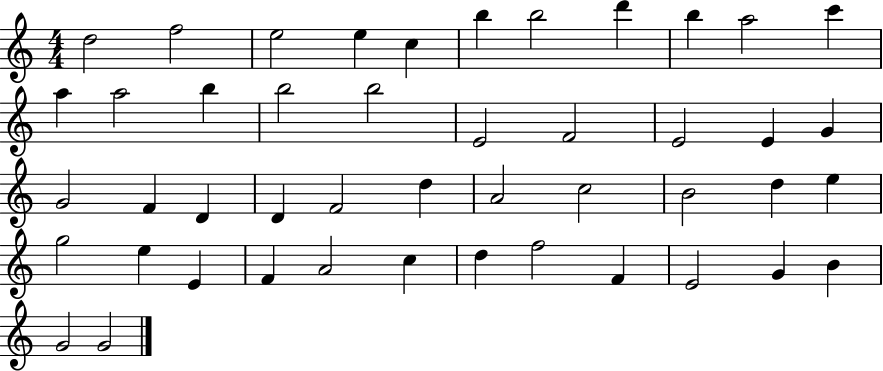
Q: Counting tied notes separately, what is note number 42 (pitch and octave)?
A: E4